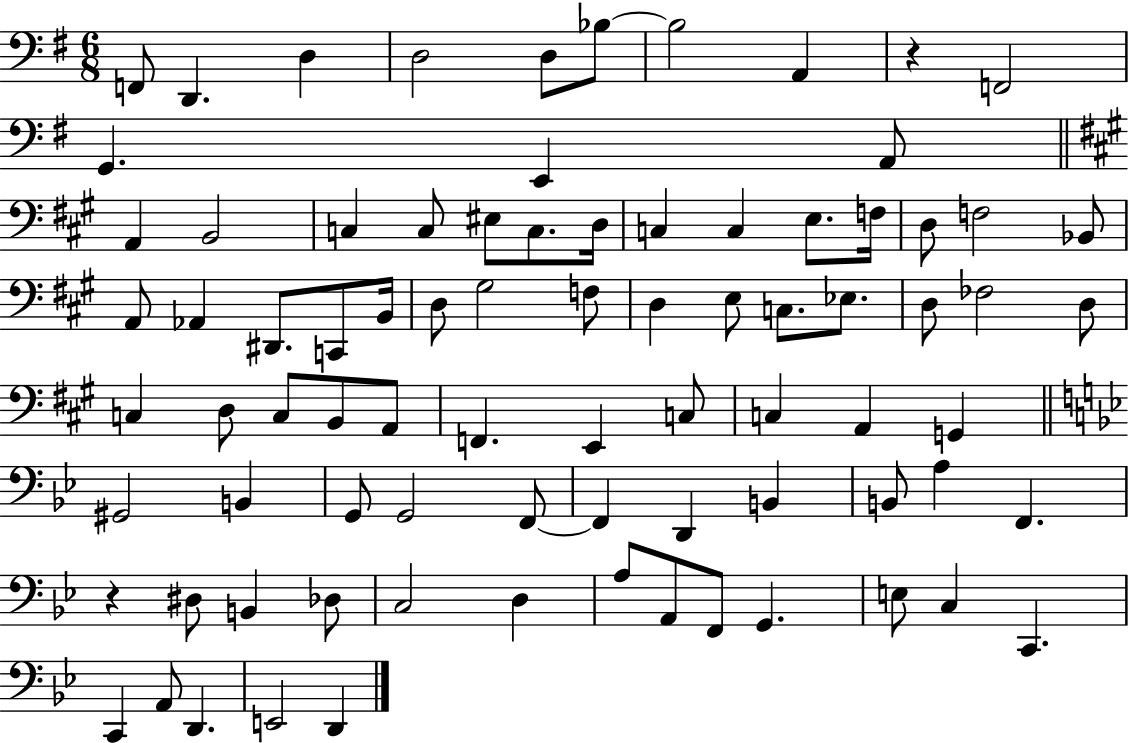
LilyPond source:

{
  \clef bass
  \numericTimeSignature
  \time 6/8
  \key g \major
  f,8 d,4. d4 | d2 d8 bes8~ | bes2 a,4 | r4 f,2 | \break g,4. e,4 a,8 | \bar "||" \break \key a \major a,4 b,2 | c4 c8 eis8 c8. d16 | c4 c4 e8. f16 | d8 f2 bes,8 | \break a,8 aes,4 dis,8. c,8 b,16 | d8 gis2 f8 | d4 e8 c8. ees8. | d8 fes2 d8 | \break c4 d8 c8 b,8 a,8 | f,4. e,4 c8 | c4 a,4 g,4 | \bar "||" \break \key bes \major gis,2 b,4 | g,8 g,2 f,8~ | f,4 d,4 b,4 | b,8 a4 f,4. | \break r4 dis8 b,4 des8 | c2 d4 | a8 a,8 f,8 g,4. | e8 c4 c,4. | \break c,4 a,8 d,4. | e,2 d,4 | \bar "|."
}